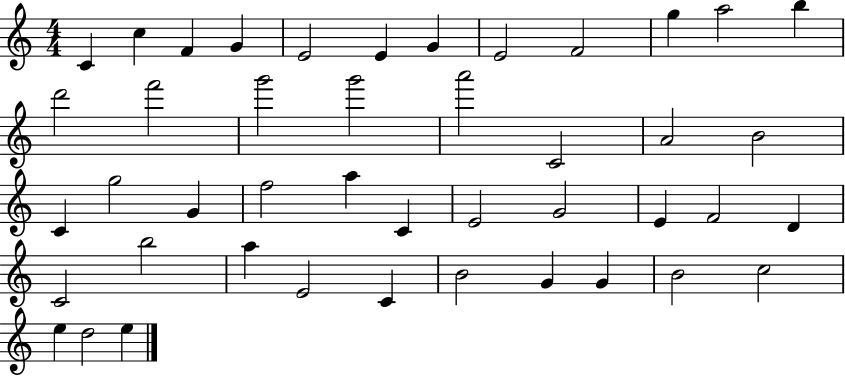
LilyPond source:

{
  \clef treble
  \numericTimeSignature
  \time 4/4
  \key c \major
  c'4 c''4 f'4 g'4 | e'2 e'4 g'4 | e'2 f'2 | g''4 a''2 b''4 | \break d'''2 f'''2 | g'''2 g'''2 | a'''2 c'2 | a'2 b'2 | \break c'4 g''2 g'4 | f''2 a''4 c'4 | e'2 g'2 | e'4 f'2 d'4 | \break c'2 b''2 | a''4 e'2 c'4 | b'2 g'4 g'4 | b'2 c''2 | \break e''4 d''2 e''4 | \bar "|."
}